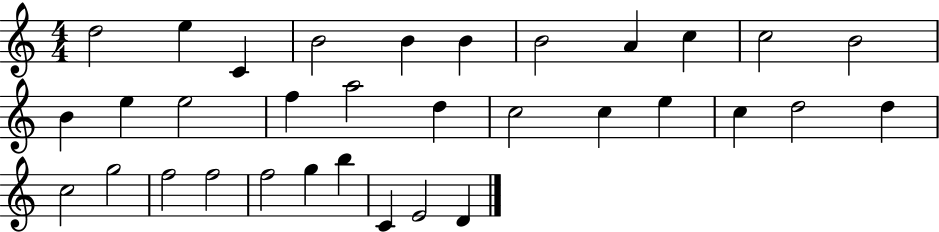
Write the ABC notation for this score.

X:1
T:
M:4/4
L:1/8
K:C
d4 e2 C2 | B4 B2 B2 | B4 A2 c2 | c4 B4 |
B2 e2 e4 | f2 a4 d2 | c4 c2 e2 | c2 d4 d2 |
c4 g4 | f4 f4 | f4 g2 b2 | C2 E4 D2 |]